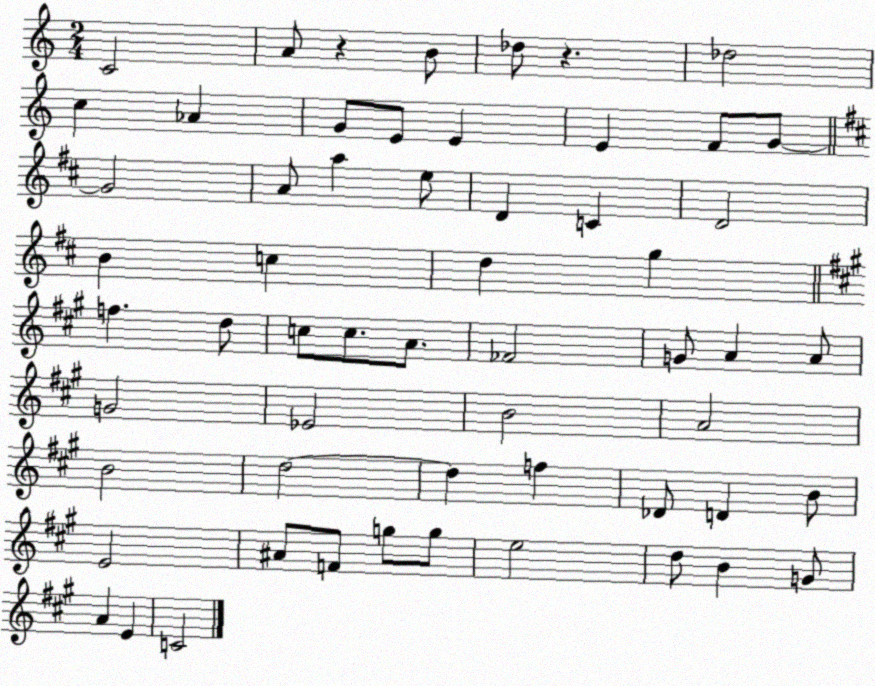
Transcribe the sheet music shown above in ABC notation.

X:1
T:
M:2/4
L:1/8
K:C
C4 | A z2 B | _d z3 | _d4 |
c2 _A2 | G E E2 | E2 F G- ||
K:D
G4 | A a2 e | D2 =C2 | D4 |
B2 =c2 | d2 g2 ||
K:A
=f3 d | =c =c3/2 A3/2 | _F4 | =G A2 A |
=G4 | _E4 | B4 | A4 |
B4 | d4- | d2 =f2 | _D =D2 B |
E4 | ^A =F =g =g | e4 | d B2 =G |
A2 E2 | =C4 |]